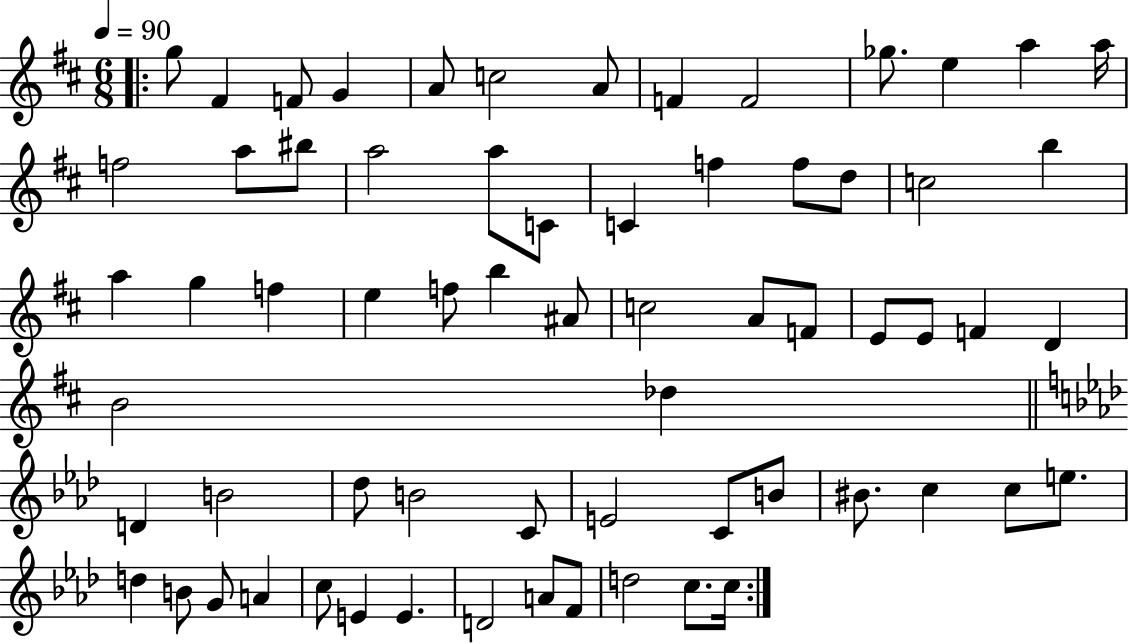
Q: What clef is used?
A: treble